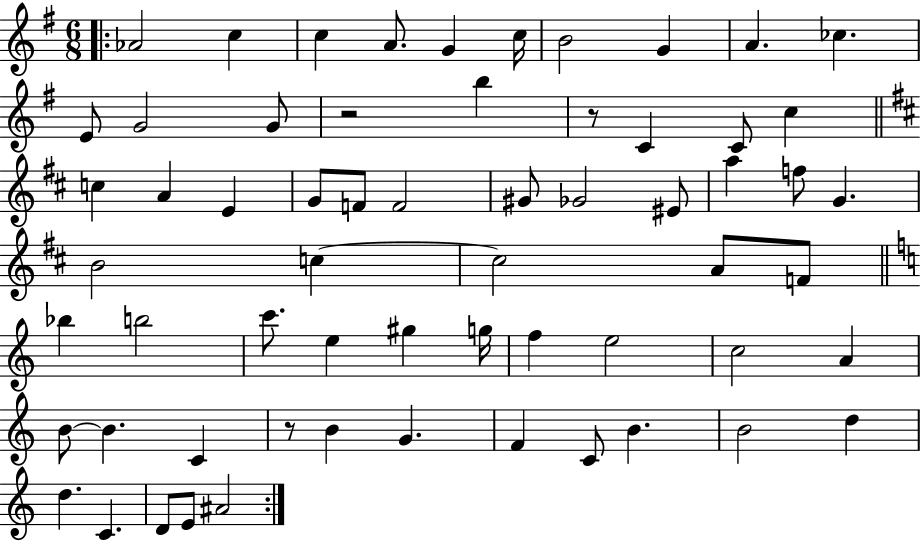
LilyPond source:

{
  \clef treble
  \numericTimeSignature
  \time 6/8
  \key g \major
  \repeat volta 2 { \bar ".|:" aes'2 c''4 | c''4 a'8. g'4 c''16 | b'2 g'4 | a'4. ces''4. | \break e'8 g'2 g'8 | r2 b''4 | r8 c'4 c'8 c''4 | \bar "||" \break \key d \major c''4 a'4 e'4 | g'8 f'8 f'2 | gis'8 ges'2 eis'8 | a''4 f''8 g'4. | \break b'2 c''4~ | c''2 a'8 f'8 | \bar "||" \break \key a \minor bes''4 b''2 | c'''8. e''4 gis''4 g''16 | f''4 e''2 | c''2 a'4 | \break b'8~ b'4. c'4 | r8 b'4 g'4. | f'4 c'8 b'4. | b'2 d''4 | \break d''4. c'4. | d'8 e'8 ais'2 | }
}